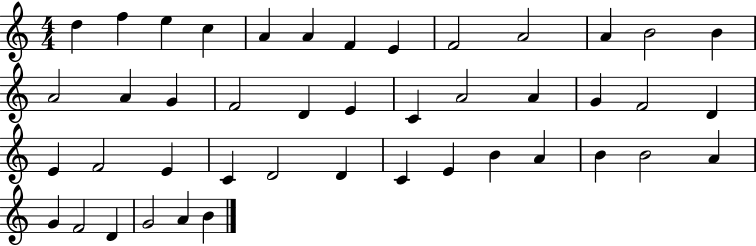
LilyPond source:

{
  \clef treble
  \numericTimeSignature
  \time 4/4
  \key c \major
  d''4 f''4 e''4 c''4 | a'4 a'4 f'4 e'4 | f'2 a'2 | a'4 b'2 b'4 | \break a'2 a'4 g'4 | f'2 d'4 e'4 | c'4 a'2 a'4 | g'4 f'2 d'4 | \break e'4 f'2 e'4 | c'4 d'2 d'4 | c'4 e'4 b'4 a'4 | b'4 b'2 a'4 | \break g'4 f'2 d'4 | g'2 a'4 b'4 | \bar "|."
}